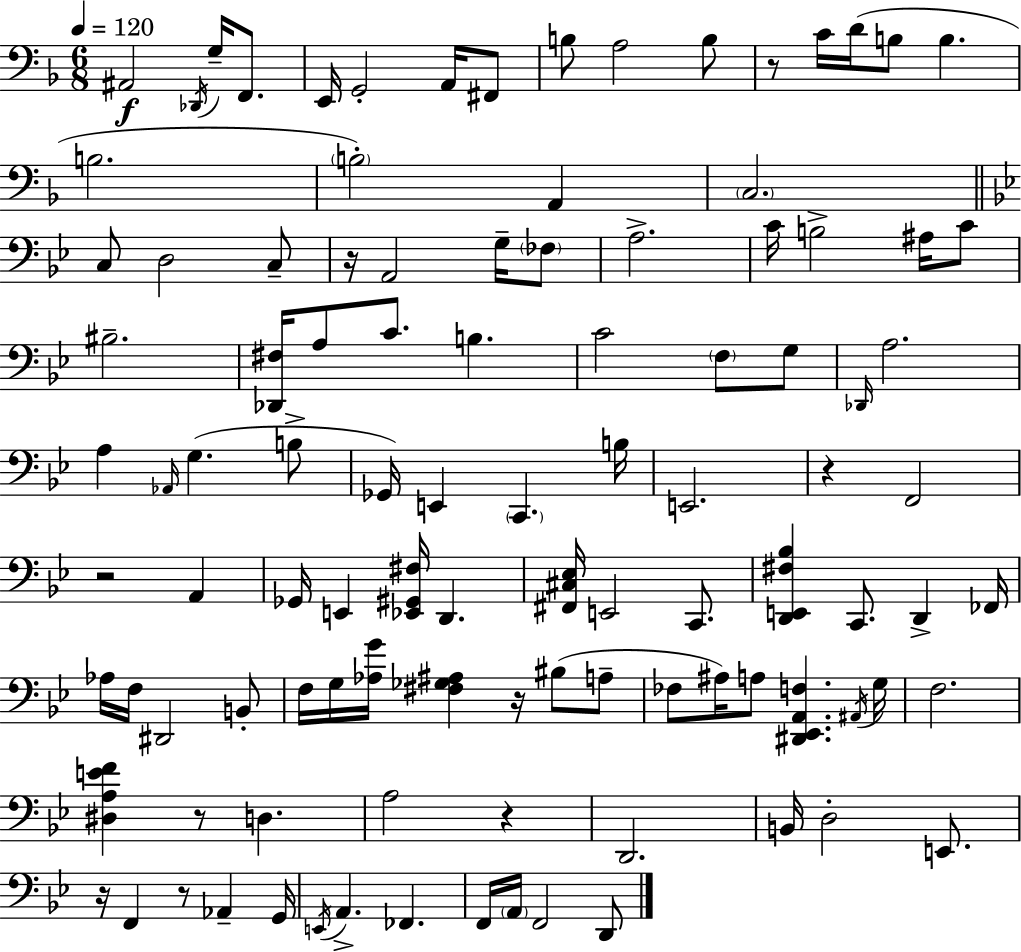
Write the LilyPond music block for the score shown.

{
  \clef bass
  \numericTimeSignature
  \time 6/8
  \key f \major
  \tempo 4 = 120
  ais,2\f \acciaccatura { des,16 } g16-- f,8. | e,16 g,2-. a,16 fis,8 | b8 a2 b8 | r8 c'16 d'16( b8 b4. | \break b2. | \parenthesize b2-.) a,4 | \parenthesize c2. | \bar "||" \break \key bes \major c8 d2 c8-- | r16 a,2 g16-- \parenthesize fes8 | a2.-> | c'16 b2-> ais16 c'8 | \break bis2.-- | <des, fis>16 a8 c'8. b4. | c'2 \parenthesize f8 g8 | \grace { des,16 } a2. | \break a4 \grace { aes,16 }( g4. b8-> | ges,16) e,4 \parenthesize c,4. b16 | e,2. | r4 f,2 | \break r2 a,4 | ges,16 e,4 <ees, gis, fis>16 d,4. | <fis, cis ees>16 e,2 c,8. | <d, e, fis bes>4 c,8. d,4-> fes,16 | \break aes16 f16 dis,2 b,8-. | f16 g16 <aes g'>16 <fis ges ais>4 r16 bis8( a8-- | fes8 ais16) a8 <dis, ees, a, f>4. \acciaccatura { ais,16 } g16 | f2. | \break <dis a e' f'>4 r8 d4. | a2 r4 | d,2. | b,16 d2-. e,8. | \break r16 f,4 r8 aes,4-- g,16 | \acciaccatura { e,16 } a,4.-> fes,4. | f,16 \parenthesize a,16 f,2 d,8 | \bar "|."
}